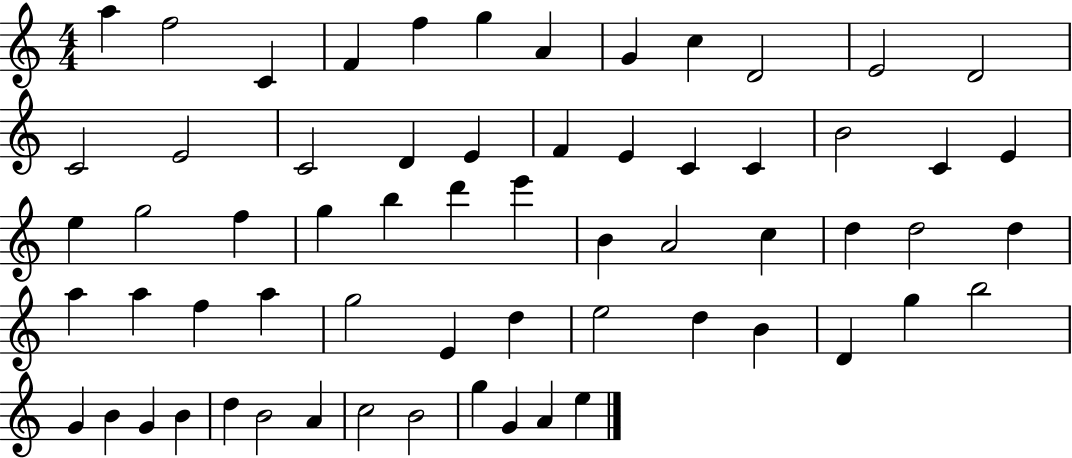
A5/q F5/h C4/q F4/q F5/q G5/q A4/q G4/q C5/q D4/h E4/h D4/h C4/h E4/h C4/h D4/q E4/q F4/q E4/q C4/q C4/q B4/h C4/q E4/q E5/q G5/h F5/q G5/q B5/q D6/q E6/q B4/q A4/h C5/q D5/q D5/h D5/q A5/q A5/q F5/q A5/q G5/h E4/q D5/q E5/h D5/q B4/q D4/q G5/q B5/h G4/q B4/q G4/q B4/q D5/q B4/h A4/q C5/h B4/h G5/q G4/q A4/q E5/q